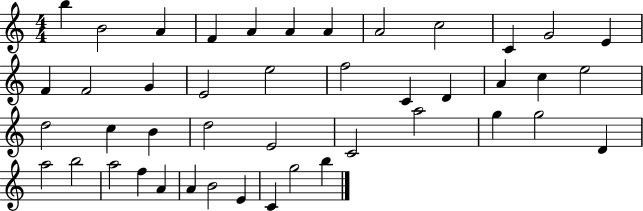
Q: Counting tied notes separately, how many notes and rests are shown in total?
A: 44